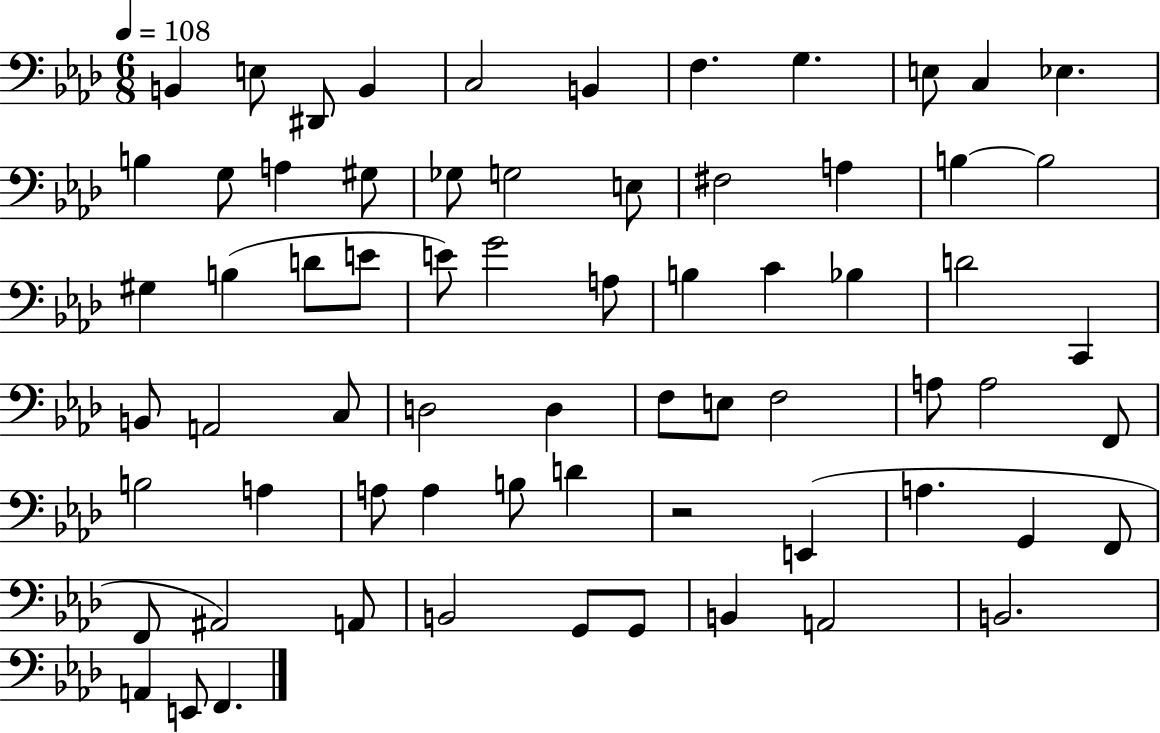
{
  \clef bass
  \numericTimeSignature
  \time 6/8
  \key aes \major
  \tempo 4 = 108
  b,4 e8 dis,8 b,4 | c2 b,4 | f4. g4. | e8 c4 ees4. | \break b4 g8 a4 gis8 | ges8 g2 e8 | fis2 a4 | b4~ b2 | \break gis4 b4( d'8 e'8 | e'8) g'2 a8 | b4 c'4 bes4 | d'2 c,4 | \break b,8 a,2 c8 | d2 d4 | f8 e8 f2 | a8 a2 f,8 | \break b2 a4 | a8 a4 b8 d'4 | r2 e,4( | a4. g,4 f,8 | \break f,8 ais,2) a,8 | b,2 g,8 g,8 | b,4 a,2 | b,2. | \break a,4 e,8 f,4. | \bar "|."
}